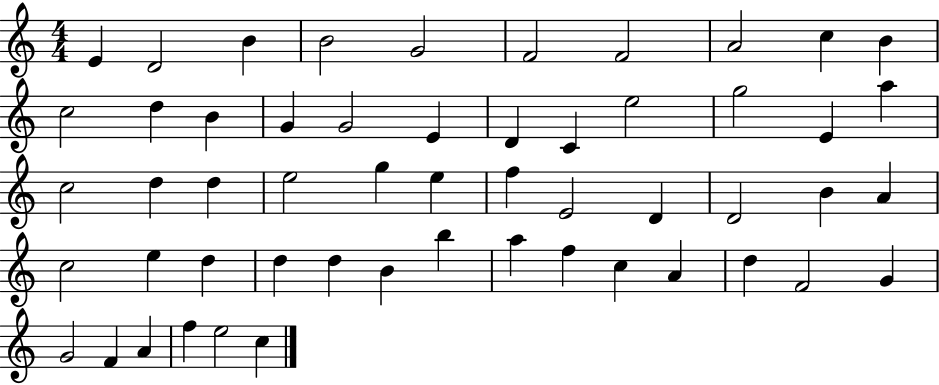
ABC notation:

X:1
T:
M:4/4
L:1/8
K:C
E2 D4 B2 | B4 G4 | F4 F4 | A4 c2 B2 |
c4 d2 B2 | G2 G4 E2 | D2 C2 e4 | g4 E2 a2 |
c4 d2 d2 | e4 g2 e2 | f2 E4 D2 | D4 B2 A2 |
c4 e2 d2 | d2 d2 B2 b2 | a2 f2 c2 A2 | d2 F4 G2 |
G4 F2 A2 | f2 e4 c2 |]